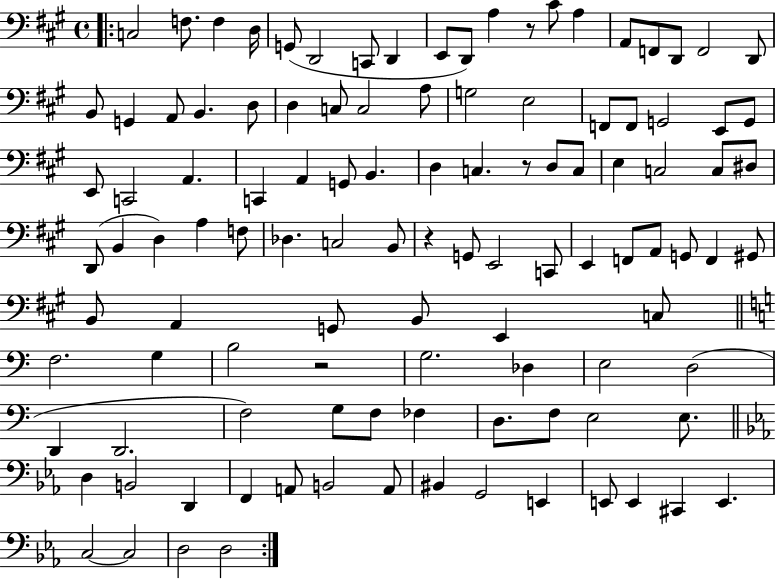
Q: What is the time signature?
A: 4/4